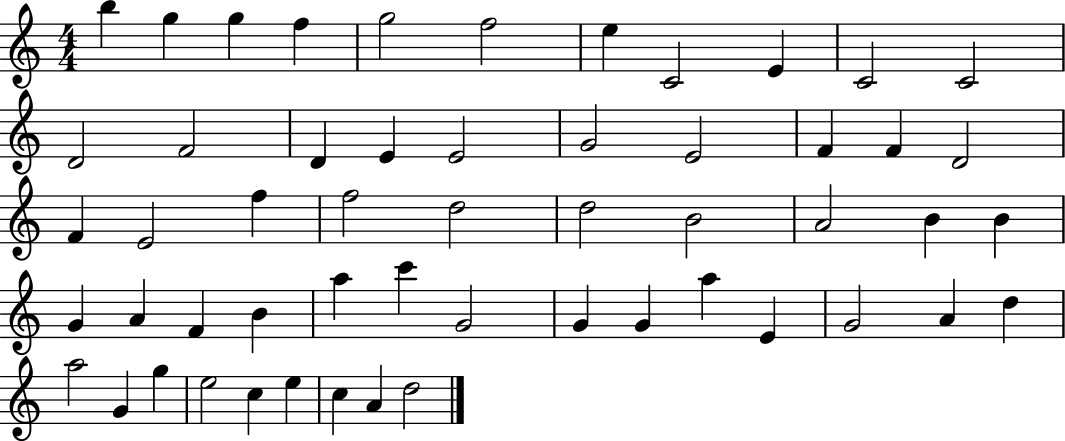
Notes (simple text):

B5/q G5/q G5/q F5/q G5/h F5/h E5/q C4/h E4/q C4/h C4/h D4/h F4/h D4/q E4/q E4/h G4/h E4/h F4/q F4/q D4/h F4/q E4/h F5/q F5/h D5/h D5/h B4/h A4/h B4/q B4/q G4/q A4/q F4/q B4/q A5/q C6/q G4/h G4/q G4/q A5/q E4/q G4/h A4/q D5/q A5/h G4/q G5/q E5/h C5/q E5/q C5/q A4/q D5/h